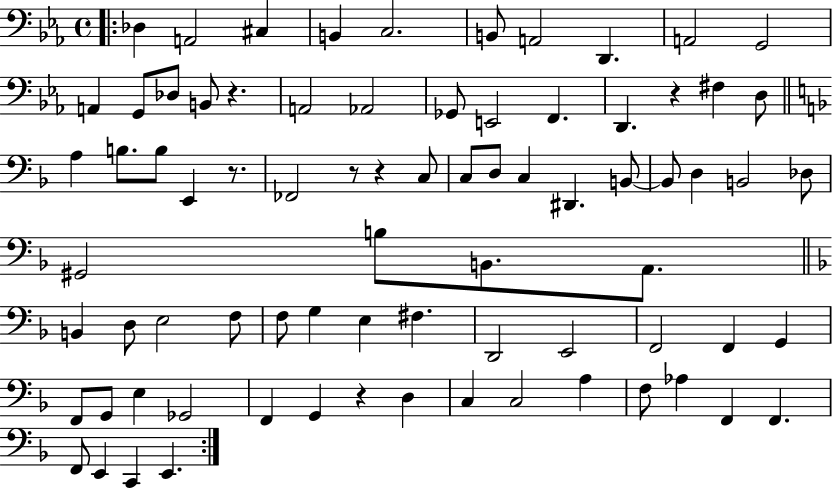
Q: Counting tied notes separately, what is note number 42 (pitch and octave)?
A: B2